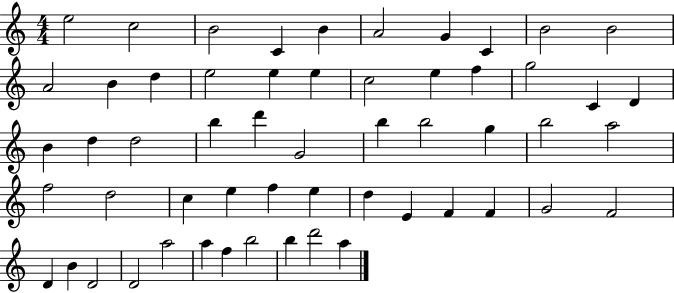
E5/h C5/h B4/h C4/q B4/q A4/h G4/q C4/q B4/h B4/h A4/h B4/q D5/q E5/h E5/q E5/q C5/h E5/q F5/q G5/h C4/q D4/q B4/q D5/q D5/h B5/q D6/q G4/h B5/q B5/h G5/q B5/h A5/h F5/h D5/h C5/q E5/q F5/q E5/q D5/q E4/q F4/q F4/q G4/h F4/h D4/q B4/q D4/h D4/h A5/h A5/q F5/q B5/h B5/q D6/h A5/q